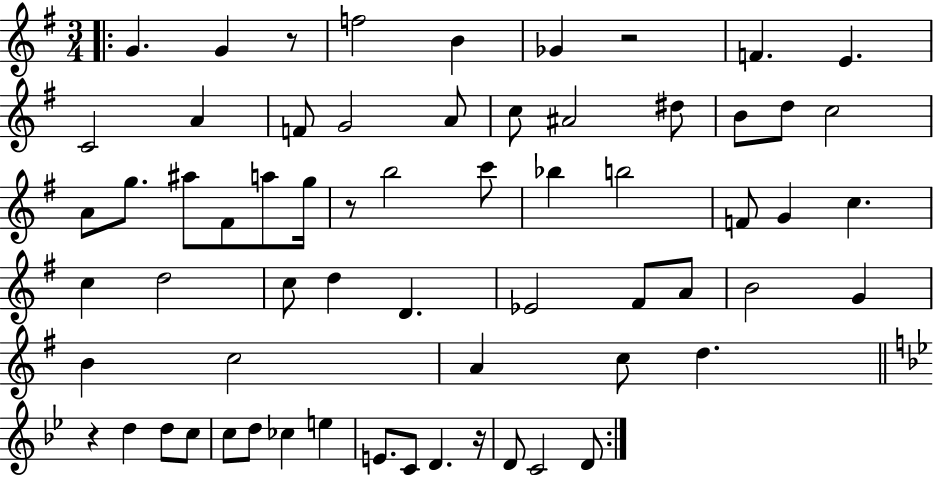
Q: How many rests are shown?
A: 5